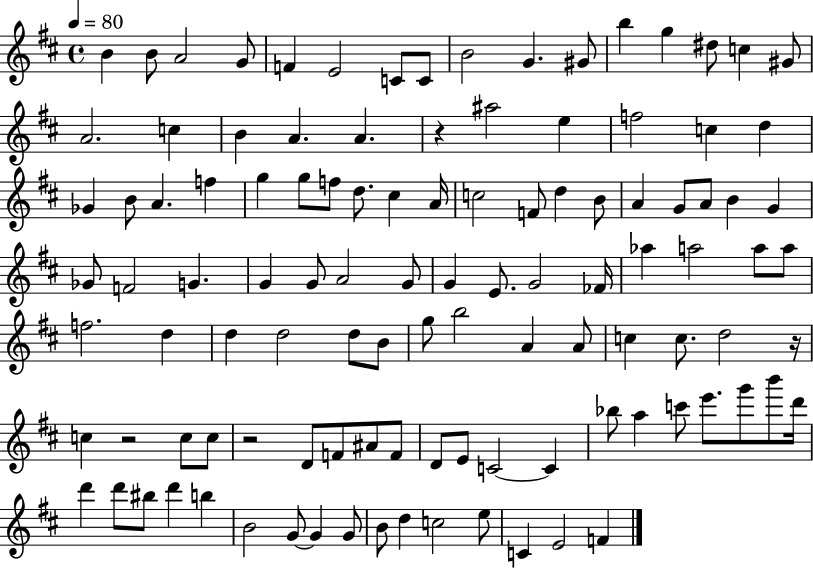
B4/q B4/e A4/h G4/e F4/q E4/h C4/e C4/e B4/h G4/q. G#4/e B5/q G5/q D#5/e C5/q G#4/e A4/h. C5/q B4/q A4/q. A4/q. R/q A#5/h E5/q F5/h C5/q D5/q Gb4/q B4/e A4/q. F5/q G5/q G5/e F5/e D5/e. C#5/q A4/s C5/h F4/e D5/q B4/e A4/q G4/e A4/e B4/q G4/q Gb4/e F4/h G4/q. G4/q G4/e A4/h G4/e G4/q E4/e. G4/h Fb4/s Ab5/q A5/h A5/e A5/e F5/h. D5/q D5/q D5/h D5/e B4/e G5/e B5/h A4/q A4/e C5/q C5/e. D5/h R/s C5/q R/h C5/e C5/e R/h D4/e F4/e A#4/e F4/e D4/e E4/e C4/h C4/q Bb5/e A5/q C6/e E6/e. G6/e B6/e D6/s D6/q D6/e B#5/e D6/q B5/q B4/h G4/e G4/q G4/e B4/e D5/q C5/h E5/e C4/q E4/h F4/q